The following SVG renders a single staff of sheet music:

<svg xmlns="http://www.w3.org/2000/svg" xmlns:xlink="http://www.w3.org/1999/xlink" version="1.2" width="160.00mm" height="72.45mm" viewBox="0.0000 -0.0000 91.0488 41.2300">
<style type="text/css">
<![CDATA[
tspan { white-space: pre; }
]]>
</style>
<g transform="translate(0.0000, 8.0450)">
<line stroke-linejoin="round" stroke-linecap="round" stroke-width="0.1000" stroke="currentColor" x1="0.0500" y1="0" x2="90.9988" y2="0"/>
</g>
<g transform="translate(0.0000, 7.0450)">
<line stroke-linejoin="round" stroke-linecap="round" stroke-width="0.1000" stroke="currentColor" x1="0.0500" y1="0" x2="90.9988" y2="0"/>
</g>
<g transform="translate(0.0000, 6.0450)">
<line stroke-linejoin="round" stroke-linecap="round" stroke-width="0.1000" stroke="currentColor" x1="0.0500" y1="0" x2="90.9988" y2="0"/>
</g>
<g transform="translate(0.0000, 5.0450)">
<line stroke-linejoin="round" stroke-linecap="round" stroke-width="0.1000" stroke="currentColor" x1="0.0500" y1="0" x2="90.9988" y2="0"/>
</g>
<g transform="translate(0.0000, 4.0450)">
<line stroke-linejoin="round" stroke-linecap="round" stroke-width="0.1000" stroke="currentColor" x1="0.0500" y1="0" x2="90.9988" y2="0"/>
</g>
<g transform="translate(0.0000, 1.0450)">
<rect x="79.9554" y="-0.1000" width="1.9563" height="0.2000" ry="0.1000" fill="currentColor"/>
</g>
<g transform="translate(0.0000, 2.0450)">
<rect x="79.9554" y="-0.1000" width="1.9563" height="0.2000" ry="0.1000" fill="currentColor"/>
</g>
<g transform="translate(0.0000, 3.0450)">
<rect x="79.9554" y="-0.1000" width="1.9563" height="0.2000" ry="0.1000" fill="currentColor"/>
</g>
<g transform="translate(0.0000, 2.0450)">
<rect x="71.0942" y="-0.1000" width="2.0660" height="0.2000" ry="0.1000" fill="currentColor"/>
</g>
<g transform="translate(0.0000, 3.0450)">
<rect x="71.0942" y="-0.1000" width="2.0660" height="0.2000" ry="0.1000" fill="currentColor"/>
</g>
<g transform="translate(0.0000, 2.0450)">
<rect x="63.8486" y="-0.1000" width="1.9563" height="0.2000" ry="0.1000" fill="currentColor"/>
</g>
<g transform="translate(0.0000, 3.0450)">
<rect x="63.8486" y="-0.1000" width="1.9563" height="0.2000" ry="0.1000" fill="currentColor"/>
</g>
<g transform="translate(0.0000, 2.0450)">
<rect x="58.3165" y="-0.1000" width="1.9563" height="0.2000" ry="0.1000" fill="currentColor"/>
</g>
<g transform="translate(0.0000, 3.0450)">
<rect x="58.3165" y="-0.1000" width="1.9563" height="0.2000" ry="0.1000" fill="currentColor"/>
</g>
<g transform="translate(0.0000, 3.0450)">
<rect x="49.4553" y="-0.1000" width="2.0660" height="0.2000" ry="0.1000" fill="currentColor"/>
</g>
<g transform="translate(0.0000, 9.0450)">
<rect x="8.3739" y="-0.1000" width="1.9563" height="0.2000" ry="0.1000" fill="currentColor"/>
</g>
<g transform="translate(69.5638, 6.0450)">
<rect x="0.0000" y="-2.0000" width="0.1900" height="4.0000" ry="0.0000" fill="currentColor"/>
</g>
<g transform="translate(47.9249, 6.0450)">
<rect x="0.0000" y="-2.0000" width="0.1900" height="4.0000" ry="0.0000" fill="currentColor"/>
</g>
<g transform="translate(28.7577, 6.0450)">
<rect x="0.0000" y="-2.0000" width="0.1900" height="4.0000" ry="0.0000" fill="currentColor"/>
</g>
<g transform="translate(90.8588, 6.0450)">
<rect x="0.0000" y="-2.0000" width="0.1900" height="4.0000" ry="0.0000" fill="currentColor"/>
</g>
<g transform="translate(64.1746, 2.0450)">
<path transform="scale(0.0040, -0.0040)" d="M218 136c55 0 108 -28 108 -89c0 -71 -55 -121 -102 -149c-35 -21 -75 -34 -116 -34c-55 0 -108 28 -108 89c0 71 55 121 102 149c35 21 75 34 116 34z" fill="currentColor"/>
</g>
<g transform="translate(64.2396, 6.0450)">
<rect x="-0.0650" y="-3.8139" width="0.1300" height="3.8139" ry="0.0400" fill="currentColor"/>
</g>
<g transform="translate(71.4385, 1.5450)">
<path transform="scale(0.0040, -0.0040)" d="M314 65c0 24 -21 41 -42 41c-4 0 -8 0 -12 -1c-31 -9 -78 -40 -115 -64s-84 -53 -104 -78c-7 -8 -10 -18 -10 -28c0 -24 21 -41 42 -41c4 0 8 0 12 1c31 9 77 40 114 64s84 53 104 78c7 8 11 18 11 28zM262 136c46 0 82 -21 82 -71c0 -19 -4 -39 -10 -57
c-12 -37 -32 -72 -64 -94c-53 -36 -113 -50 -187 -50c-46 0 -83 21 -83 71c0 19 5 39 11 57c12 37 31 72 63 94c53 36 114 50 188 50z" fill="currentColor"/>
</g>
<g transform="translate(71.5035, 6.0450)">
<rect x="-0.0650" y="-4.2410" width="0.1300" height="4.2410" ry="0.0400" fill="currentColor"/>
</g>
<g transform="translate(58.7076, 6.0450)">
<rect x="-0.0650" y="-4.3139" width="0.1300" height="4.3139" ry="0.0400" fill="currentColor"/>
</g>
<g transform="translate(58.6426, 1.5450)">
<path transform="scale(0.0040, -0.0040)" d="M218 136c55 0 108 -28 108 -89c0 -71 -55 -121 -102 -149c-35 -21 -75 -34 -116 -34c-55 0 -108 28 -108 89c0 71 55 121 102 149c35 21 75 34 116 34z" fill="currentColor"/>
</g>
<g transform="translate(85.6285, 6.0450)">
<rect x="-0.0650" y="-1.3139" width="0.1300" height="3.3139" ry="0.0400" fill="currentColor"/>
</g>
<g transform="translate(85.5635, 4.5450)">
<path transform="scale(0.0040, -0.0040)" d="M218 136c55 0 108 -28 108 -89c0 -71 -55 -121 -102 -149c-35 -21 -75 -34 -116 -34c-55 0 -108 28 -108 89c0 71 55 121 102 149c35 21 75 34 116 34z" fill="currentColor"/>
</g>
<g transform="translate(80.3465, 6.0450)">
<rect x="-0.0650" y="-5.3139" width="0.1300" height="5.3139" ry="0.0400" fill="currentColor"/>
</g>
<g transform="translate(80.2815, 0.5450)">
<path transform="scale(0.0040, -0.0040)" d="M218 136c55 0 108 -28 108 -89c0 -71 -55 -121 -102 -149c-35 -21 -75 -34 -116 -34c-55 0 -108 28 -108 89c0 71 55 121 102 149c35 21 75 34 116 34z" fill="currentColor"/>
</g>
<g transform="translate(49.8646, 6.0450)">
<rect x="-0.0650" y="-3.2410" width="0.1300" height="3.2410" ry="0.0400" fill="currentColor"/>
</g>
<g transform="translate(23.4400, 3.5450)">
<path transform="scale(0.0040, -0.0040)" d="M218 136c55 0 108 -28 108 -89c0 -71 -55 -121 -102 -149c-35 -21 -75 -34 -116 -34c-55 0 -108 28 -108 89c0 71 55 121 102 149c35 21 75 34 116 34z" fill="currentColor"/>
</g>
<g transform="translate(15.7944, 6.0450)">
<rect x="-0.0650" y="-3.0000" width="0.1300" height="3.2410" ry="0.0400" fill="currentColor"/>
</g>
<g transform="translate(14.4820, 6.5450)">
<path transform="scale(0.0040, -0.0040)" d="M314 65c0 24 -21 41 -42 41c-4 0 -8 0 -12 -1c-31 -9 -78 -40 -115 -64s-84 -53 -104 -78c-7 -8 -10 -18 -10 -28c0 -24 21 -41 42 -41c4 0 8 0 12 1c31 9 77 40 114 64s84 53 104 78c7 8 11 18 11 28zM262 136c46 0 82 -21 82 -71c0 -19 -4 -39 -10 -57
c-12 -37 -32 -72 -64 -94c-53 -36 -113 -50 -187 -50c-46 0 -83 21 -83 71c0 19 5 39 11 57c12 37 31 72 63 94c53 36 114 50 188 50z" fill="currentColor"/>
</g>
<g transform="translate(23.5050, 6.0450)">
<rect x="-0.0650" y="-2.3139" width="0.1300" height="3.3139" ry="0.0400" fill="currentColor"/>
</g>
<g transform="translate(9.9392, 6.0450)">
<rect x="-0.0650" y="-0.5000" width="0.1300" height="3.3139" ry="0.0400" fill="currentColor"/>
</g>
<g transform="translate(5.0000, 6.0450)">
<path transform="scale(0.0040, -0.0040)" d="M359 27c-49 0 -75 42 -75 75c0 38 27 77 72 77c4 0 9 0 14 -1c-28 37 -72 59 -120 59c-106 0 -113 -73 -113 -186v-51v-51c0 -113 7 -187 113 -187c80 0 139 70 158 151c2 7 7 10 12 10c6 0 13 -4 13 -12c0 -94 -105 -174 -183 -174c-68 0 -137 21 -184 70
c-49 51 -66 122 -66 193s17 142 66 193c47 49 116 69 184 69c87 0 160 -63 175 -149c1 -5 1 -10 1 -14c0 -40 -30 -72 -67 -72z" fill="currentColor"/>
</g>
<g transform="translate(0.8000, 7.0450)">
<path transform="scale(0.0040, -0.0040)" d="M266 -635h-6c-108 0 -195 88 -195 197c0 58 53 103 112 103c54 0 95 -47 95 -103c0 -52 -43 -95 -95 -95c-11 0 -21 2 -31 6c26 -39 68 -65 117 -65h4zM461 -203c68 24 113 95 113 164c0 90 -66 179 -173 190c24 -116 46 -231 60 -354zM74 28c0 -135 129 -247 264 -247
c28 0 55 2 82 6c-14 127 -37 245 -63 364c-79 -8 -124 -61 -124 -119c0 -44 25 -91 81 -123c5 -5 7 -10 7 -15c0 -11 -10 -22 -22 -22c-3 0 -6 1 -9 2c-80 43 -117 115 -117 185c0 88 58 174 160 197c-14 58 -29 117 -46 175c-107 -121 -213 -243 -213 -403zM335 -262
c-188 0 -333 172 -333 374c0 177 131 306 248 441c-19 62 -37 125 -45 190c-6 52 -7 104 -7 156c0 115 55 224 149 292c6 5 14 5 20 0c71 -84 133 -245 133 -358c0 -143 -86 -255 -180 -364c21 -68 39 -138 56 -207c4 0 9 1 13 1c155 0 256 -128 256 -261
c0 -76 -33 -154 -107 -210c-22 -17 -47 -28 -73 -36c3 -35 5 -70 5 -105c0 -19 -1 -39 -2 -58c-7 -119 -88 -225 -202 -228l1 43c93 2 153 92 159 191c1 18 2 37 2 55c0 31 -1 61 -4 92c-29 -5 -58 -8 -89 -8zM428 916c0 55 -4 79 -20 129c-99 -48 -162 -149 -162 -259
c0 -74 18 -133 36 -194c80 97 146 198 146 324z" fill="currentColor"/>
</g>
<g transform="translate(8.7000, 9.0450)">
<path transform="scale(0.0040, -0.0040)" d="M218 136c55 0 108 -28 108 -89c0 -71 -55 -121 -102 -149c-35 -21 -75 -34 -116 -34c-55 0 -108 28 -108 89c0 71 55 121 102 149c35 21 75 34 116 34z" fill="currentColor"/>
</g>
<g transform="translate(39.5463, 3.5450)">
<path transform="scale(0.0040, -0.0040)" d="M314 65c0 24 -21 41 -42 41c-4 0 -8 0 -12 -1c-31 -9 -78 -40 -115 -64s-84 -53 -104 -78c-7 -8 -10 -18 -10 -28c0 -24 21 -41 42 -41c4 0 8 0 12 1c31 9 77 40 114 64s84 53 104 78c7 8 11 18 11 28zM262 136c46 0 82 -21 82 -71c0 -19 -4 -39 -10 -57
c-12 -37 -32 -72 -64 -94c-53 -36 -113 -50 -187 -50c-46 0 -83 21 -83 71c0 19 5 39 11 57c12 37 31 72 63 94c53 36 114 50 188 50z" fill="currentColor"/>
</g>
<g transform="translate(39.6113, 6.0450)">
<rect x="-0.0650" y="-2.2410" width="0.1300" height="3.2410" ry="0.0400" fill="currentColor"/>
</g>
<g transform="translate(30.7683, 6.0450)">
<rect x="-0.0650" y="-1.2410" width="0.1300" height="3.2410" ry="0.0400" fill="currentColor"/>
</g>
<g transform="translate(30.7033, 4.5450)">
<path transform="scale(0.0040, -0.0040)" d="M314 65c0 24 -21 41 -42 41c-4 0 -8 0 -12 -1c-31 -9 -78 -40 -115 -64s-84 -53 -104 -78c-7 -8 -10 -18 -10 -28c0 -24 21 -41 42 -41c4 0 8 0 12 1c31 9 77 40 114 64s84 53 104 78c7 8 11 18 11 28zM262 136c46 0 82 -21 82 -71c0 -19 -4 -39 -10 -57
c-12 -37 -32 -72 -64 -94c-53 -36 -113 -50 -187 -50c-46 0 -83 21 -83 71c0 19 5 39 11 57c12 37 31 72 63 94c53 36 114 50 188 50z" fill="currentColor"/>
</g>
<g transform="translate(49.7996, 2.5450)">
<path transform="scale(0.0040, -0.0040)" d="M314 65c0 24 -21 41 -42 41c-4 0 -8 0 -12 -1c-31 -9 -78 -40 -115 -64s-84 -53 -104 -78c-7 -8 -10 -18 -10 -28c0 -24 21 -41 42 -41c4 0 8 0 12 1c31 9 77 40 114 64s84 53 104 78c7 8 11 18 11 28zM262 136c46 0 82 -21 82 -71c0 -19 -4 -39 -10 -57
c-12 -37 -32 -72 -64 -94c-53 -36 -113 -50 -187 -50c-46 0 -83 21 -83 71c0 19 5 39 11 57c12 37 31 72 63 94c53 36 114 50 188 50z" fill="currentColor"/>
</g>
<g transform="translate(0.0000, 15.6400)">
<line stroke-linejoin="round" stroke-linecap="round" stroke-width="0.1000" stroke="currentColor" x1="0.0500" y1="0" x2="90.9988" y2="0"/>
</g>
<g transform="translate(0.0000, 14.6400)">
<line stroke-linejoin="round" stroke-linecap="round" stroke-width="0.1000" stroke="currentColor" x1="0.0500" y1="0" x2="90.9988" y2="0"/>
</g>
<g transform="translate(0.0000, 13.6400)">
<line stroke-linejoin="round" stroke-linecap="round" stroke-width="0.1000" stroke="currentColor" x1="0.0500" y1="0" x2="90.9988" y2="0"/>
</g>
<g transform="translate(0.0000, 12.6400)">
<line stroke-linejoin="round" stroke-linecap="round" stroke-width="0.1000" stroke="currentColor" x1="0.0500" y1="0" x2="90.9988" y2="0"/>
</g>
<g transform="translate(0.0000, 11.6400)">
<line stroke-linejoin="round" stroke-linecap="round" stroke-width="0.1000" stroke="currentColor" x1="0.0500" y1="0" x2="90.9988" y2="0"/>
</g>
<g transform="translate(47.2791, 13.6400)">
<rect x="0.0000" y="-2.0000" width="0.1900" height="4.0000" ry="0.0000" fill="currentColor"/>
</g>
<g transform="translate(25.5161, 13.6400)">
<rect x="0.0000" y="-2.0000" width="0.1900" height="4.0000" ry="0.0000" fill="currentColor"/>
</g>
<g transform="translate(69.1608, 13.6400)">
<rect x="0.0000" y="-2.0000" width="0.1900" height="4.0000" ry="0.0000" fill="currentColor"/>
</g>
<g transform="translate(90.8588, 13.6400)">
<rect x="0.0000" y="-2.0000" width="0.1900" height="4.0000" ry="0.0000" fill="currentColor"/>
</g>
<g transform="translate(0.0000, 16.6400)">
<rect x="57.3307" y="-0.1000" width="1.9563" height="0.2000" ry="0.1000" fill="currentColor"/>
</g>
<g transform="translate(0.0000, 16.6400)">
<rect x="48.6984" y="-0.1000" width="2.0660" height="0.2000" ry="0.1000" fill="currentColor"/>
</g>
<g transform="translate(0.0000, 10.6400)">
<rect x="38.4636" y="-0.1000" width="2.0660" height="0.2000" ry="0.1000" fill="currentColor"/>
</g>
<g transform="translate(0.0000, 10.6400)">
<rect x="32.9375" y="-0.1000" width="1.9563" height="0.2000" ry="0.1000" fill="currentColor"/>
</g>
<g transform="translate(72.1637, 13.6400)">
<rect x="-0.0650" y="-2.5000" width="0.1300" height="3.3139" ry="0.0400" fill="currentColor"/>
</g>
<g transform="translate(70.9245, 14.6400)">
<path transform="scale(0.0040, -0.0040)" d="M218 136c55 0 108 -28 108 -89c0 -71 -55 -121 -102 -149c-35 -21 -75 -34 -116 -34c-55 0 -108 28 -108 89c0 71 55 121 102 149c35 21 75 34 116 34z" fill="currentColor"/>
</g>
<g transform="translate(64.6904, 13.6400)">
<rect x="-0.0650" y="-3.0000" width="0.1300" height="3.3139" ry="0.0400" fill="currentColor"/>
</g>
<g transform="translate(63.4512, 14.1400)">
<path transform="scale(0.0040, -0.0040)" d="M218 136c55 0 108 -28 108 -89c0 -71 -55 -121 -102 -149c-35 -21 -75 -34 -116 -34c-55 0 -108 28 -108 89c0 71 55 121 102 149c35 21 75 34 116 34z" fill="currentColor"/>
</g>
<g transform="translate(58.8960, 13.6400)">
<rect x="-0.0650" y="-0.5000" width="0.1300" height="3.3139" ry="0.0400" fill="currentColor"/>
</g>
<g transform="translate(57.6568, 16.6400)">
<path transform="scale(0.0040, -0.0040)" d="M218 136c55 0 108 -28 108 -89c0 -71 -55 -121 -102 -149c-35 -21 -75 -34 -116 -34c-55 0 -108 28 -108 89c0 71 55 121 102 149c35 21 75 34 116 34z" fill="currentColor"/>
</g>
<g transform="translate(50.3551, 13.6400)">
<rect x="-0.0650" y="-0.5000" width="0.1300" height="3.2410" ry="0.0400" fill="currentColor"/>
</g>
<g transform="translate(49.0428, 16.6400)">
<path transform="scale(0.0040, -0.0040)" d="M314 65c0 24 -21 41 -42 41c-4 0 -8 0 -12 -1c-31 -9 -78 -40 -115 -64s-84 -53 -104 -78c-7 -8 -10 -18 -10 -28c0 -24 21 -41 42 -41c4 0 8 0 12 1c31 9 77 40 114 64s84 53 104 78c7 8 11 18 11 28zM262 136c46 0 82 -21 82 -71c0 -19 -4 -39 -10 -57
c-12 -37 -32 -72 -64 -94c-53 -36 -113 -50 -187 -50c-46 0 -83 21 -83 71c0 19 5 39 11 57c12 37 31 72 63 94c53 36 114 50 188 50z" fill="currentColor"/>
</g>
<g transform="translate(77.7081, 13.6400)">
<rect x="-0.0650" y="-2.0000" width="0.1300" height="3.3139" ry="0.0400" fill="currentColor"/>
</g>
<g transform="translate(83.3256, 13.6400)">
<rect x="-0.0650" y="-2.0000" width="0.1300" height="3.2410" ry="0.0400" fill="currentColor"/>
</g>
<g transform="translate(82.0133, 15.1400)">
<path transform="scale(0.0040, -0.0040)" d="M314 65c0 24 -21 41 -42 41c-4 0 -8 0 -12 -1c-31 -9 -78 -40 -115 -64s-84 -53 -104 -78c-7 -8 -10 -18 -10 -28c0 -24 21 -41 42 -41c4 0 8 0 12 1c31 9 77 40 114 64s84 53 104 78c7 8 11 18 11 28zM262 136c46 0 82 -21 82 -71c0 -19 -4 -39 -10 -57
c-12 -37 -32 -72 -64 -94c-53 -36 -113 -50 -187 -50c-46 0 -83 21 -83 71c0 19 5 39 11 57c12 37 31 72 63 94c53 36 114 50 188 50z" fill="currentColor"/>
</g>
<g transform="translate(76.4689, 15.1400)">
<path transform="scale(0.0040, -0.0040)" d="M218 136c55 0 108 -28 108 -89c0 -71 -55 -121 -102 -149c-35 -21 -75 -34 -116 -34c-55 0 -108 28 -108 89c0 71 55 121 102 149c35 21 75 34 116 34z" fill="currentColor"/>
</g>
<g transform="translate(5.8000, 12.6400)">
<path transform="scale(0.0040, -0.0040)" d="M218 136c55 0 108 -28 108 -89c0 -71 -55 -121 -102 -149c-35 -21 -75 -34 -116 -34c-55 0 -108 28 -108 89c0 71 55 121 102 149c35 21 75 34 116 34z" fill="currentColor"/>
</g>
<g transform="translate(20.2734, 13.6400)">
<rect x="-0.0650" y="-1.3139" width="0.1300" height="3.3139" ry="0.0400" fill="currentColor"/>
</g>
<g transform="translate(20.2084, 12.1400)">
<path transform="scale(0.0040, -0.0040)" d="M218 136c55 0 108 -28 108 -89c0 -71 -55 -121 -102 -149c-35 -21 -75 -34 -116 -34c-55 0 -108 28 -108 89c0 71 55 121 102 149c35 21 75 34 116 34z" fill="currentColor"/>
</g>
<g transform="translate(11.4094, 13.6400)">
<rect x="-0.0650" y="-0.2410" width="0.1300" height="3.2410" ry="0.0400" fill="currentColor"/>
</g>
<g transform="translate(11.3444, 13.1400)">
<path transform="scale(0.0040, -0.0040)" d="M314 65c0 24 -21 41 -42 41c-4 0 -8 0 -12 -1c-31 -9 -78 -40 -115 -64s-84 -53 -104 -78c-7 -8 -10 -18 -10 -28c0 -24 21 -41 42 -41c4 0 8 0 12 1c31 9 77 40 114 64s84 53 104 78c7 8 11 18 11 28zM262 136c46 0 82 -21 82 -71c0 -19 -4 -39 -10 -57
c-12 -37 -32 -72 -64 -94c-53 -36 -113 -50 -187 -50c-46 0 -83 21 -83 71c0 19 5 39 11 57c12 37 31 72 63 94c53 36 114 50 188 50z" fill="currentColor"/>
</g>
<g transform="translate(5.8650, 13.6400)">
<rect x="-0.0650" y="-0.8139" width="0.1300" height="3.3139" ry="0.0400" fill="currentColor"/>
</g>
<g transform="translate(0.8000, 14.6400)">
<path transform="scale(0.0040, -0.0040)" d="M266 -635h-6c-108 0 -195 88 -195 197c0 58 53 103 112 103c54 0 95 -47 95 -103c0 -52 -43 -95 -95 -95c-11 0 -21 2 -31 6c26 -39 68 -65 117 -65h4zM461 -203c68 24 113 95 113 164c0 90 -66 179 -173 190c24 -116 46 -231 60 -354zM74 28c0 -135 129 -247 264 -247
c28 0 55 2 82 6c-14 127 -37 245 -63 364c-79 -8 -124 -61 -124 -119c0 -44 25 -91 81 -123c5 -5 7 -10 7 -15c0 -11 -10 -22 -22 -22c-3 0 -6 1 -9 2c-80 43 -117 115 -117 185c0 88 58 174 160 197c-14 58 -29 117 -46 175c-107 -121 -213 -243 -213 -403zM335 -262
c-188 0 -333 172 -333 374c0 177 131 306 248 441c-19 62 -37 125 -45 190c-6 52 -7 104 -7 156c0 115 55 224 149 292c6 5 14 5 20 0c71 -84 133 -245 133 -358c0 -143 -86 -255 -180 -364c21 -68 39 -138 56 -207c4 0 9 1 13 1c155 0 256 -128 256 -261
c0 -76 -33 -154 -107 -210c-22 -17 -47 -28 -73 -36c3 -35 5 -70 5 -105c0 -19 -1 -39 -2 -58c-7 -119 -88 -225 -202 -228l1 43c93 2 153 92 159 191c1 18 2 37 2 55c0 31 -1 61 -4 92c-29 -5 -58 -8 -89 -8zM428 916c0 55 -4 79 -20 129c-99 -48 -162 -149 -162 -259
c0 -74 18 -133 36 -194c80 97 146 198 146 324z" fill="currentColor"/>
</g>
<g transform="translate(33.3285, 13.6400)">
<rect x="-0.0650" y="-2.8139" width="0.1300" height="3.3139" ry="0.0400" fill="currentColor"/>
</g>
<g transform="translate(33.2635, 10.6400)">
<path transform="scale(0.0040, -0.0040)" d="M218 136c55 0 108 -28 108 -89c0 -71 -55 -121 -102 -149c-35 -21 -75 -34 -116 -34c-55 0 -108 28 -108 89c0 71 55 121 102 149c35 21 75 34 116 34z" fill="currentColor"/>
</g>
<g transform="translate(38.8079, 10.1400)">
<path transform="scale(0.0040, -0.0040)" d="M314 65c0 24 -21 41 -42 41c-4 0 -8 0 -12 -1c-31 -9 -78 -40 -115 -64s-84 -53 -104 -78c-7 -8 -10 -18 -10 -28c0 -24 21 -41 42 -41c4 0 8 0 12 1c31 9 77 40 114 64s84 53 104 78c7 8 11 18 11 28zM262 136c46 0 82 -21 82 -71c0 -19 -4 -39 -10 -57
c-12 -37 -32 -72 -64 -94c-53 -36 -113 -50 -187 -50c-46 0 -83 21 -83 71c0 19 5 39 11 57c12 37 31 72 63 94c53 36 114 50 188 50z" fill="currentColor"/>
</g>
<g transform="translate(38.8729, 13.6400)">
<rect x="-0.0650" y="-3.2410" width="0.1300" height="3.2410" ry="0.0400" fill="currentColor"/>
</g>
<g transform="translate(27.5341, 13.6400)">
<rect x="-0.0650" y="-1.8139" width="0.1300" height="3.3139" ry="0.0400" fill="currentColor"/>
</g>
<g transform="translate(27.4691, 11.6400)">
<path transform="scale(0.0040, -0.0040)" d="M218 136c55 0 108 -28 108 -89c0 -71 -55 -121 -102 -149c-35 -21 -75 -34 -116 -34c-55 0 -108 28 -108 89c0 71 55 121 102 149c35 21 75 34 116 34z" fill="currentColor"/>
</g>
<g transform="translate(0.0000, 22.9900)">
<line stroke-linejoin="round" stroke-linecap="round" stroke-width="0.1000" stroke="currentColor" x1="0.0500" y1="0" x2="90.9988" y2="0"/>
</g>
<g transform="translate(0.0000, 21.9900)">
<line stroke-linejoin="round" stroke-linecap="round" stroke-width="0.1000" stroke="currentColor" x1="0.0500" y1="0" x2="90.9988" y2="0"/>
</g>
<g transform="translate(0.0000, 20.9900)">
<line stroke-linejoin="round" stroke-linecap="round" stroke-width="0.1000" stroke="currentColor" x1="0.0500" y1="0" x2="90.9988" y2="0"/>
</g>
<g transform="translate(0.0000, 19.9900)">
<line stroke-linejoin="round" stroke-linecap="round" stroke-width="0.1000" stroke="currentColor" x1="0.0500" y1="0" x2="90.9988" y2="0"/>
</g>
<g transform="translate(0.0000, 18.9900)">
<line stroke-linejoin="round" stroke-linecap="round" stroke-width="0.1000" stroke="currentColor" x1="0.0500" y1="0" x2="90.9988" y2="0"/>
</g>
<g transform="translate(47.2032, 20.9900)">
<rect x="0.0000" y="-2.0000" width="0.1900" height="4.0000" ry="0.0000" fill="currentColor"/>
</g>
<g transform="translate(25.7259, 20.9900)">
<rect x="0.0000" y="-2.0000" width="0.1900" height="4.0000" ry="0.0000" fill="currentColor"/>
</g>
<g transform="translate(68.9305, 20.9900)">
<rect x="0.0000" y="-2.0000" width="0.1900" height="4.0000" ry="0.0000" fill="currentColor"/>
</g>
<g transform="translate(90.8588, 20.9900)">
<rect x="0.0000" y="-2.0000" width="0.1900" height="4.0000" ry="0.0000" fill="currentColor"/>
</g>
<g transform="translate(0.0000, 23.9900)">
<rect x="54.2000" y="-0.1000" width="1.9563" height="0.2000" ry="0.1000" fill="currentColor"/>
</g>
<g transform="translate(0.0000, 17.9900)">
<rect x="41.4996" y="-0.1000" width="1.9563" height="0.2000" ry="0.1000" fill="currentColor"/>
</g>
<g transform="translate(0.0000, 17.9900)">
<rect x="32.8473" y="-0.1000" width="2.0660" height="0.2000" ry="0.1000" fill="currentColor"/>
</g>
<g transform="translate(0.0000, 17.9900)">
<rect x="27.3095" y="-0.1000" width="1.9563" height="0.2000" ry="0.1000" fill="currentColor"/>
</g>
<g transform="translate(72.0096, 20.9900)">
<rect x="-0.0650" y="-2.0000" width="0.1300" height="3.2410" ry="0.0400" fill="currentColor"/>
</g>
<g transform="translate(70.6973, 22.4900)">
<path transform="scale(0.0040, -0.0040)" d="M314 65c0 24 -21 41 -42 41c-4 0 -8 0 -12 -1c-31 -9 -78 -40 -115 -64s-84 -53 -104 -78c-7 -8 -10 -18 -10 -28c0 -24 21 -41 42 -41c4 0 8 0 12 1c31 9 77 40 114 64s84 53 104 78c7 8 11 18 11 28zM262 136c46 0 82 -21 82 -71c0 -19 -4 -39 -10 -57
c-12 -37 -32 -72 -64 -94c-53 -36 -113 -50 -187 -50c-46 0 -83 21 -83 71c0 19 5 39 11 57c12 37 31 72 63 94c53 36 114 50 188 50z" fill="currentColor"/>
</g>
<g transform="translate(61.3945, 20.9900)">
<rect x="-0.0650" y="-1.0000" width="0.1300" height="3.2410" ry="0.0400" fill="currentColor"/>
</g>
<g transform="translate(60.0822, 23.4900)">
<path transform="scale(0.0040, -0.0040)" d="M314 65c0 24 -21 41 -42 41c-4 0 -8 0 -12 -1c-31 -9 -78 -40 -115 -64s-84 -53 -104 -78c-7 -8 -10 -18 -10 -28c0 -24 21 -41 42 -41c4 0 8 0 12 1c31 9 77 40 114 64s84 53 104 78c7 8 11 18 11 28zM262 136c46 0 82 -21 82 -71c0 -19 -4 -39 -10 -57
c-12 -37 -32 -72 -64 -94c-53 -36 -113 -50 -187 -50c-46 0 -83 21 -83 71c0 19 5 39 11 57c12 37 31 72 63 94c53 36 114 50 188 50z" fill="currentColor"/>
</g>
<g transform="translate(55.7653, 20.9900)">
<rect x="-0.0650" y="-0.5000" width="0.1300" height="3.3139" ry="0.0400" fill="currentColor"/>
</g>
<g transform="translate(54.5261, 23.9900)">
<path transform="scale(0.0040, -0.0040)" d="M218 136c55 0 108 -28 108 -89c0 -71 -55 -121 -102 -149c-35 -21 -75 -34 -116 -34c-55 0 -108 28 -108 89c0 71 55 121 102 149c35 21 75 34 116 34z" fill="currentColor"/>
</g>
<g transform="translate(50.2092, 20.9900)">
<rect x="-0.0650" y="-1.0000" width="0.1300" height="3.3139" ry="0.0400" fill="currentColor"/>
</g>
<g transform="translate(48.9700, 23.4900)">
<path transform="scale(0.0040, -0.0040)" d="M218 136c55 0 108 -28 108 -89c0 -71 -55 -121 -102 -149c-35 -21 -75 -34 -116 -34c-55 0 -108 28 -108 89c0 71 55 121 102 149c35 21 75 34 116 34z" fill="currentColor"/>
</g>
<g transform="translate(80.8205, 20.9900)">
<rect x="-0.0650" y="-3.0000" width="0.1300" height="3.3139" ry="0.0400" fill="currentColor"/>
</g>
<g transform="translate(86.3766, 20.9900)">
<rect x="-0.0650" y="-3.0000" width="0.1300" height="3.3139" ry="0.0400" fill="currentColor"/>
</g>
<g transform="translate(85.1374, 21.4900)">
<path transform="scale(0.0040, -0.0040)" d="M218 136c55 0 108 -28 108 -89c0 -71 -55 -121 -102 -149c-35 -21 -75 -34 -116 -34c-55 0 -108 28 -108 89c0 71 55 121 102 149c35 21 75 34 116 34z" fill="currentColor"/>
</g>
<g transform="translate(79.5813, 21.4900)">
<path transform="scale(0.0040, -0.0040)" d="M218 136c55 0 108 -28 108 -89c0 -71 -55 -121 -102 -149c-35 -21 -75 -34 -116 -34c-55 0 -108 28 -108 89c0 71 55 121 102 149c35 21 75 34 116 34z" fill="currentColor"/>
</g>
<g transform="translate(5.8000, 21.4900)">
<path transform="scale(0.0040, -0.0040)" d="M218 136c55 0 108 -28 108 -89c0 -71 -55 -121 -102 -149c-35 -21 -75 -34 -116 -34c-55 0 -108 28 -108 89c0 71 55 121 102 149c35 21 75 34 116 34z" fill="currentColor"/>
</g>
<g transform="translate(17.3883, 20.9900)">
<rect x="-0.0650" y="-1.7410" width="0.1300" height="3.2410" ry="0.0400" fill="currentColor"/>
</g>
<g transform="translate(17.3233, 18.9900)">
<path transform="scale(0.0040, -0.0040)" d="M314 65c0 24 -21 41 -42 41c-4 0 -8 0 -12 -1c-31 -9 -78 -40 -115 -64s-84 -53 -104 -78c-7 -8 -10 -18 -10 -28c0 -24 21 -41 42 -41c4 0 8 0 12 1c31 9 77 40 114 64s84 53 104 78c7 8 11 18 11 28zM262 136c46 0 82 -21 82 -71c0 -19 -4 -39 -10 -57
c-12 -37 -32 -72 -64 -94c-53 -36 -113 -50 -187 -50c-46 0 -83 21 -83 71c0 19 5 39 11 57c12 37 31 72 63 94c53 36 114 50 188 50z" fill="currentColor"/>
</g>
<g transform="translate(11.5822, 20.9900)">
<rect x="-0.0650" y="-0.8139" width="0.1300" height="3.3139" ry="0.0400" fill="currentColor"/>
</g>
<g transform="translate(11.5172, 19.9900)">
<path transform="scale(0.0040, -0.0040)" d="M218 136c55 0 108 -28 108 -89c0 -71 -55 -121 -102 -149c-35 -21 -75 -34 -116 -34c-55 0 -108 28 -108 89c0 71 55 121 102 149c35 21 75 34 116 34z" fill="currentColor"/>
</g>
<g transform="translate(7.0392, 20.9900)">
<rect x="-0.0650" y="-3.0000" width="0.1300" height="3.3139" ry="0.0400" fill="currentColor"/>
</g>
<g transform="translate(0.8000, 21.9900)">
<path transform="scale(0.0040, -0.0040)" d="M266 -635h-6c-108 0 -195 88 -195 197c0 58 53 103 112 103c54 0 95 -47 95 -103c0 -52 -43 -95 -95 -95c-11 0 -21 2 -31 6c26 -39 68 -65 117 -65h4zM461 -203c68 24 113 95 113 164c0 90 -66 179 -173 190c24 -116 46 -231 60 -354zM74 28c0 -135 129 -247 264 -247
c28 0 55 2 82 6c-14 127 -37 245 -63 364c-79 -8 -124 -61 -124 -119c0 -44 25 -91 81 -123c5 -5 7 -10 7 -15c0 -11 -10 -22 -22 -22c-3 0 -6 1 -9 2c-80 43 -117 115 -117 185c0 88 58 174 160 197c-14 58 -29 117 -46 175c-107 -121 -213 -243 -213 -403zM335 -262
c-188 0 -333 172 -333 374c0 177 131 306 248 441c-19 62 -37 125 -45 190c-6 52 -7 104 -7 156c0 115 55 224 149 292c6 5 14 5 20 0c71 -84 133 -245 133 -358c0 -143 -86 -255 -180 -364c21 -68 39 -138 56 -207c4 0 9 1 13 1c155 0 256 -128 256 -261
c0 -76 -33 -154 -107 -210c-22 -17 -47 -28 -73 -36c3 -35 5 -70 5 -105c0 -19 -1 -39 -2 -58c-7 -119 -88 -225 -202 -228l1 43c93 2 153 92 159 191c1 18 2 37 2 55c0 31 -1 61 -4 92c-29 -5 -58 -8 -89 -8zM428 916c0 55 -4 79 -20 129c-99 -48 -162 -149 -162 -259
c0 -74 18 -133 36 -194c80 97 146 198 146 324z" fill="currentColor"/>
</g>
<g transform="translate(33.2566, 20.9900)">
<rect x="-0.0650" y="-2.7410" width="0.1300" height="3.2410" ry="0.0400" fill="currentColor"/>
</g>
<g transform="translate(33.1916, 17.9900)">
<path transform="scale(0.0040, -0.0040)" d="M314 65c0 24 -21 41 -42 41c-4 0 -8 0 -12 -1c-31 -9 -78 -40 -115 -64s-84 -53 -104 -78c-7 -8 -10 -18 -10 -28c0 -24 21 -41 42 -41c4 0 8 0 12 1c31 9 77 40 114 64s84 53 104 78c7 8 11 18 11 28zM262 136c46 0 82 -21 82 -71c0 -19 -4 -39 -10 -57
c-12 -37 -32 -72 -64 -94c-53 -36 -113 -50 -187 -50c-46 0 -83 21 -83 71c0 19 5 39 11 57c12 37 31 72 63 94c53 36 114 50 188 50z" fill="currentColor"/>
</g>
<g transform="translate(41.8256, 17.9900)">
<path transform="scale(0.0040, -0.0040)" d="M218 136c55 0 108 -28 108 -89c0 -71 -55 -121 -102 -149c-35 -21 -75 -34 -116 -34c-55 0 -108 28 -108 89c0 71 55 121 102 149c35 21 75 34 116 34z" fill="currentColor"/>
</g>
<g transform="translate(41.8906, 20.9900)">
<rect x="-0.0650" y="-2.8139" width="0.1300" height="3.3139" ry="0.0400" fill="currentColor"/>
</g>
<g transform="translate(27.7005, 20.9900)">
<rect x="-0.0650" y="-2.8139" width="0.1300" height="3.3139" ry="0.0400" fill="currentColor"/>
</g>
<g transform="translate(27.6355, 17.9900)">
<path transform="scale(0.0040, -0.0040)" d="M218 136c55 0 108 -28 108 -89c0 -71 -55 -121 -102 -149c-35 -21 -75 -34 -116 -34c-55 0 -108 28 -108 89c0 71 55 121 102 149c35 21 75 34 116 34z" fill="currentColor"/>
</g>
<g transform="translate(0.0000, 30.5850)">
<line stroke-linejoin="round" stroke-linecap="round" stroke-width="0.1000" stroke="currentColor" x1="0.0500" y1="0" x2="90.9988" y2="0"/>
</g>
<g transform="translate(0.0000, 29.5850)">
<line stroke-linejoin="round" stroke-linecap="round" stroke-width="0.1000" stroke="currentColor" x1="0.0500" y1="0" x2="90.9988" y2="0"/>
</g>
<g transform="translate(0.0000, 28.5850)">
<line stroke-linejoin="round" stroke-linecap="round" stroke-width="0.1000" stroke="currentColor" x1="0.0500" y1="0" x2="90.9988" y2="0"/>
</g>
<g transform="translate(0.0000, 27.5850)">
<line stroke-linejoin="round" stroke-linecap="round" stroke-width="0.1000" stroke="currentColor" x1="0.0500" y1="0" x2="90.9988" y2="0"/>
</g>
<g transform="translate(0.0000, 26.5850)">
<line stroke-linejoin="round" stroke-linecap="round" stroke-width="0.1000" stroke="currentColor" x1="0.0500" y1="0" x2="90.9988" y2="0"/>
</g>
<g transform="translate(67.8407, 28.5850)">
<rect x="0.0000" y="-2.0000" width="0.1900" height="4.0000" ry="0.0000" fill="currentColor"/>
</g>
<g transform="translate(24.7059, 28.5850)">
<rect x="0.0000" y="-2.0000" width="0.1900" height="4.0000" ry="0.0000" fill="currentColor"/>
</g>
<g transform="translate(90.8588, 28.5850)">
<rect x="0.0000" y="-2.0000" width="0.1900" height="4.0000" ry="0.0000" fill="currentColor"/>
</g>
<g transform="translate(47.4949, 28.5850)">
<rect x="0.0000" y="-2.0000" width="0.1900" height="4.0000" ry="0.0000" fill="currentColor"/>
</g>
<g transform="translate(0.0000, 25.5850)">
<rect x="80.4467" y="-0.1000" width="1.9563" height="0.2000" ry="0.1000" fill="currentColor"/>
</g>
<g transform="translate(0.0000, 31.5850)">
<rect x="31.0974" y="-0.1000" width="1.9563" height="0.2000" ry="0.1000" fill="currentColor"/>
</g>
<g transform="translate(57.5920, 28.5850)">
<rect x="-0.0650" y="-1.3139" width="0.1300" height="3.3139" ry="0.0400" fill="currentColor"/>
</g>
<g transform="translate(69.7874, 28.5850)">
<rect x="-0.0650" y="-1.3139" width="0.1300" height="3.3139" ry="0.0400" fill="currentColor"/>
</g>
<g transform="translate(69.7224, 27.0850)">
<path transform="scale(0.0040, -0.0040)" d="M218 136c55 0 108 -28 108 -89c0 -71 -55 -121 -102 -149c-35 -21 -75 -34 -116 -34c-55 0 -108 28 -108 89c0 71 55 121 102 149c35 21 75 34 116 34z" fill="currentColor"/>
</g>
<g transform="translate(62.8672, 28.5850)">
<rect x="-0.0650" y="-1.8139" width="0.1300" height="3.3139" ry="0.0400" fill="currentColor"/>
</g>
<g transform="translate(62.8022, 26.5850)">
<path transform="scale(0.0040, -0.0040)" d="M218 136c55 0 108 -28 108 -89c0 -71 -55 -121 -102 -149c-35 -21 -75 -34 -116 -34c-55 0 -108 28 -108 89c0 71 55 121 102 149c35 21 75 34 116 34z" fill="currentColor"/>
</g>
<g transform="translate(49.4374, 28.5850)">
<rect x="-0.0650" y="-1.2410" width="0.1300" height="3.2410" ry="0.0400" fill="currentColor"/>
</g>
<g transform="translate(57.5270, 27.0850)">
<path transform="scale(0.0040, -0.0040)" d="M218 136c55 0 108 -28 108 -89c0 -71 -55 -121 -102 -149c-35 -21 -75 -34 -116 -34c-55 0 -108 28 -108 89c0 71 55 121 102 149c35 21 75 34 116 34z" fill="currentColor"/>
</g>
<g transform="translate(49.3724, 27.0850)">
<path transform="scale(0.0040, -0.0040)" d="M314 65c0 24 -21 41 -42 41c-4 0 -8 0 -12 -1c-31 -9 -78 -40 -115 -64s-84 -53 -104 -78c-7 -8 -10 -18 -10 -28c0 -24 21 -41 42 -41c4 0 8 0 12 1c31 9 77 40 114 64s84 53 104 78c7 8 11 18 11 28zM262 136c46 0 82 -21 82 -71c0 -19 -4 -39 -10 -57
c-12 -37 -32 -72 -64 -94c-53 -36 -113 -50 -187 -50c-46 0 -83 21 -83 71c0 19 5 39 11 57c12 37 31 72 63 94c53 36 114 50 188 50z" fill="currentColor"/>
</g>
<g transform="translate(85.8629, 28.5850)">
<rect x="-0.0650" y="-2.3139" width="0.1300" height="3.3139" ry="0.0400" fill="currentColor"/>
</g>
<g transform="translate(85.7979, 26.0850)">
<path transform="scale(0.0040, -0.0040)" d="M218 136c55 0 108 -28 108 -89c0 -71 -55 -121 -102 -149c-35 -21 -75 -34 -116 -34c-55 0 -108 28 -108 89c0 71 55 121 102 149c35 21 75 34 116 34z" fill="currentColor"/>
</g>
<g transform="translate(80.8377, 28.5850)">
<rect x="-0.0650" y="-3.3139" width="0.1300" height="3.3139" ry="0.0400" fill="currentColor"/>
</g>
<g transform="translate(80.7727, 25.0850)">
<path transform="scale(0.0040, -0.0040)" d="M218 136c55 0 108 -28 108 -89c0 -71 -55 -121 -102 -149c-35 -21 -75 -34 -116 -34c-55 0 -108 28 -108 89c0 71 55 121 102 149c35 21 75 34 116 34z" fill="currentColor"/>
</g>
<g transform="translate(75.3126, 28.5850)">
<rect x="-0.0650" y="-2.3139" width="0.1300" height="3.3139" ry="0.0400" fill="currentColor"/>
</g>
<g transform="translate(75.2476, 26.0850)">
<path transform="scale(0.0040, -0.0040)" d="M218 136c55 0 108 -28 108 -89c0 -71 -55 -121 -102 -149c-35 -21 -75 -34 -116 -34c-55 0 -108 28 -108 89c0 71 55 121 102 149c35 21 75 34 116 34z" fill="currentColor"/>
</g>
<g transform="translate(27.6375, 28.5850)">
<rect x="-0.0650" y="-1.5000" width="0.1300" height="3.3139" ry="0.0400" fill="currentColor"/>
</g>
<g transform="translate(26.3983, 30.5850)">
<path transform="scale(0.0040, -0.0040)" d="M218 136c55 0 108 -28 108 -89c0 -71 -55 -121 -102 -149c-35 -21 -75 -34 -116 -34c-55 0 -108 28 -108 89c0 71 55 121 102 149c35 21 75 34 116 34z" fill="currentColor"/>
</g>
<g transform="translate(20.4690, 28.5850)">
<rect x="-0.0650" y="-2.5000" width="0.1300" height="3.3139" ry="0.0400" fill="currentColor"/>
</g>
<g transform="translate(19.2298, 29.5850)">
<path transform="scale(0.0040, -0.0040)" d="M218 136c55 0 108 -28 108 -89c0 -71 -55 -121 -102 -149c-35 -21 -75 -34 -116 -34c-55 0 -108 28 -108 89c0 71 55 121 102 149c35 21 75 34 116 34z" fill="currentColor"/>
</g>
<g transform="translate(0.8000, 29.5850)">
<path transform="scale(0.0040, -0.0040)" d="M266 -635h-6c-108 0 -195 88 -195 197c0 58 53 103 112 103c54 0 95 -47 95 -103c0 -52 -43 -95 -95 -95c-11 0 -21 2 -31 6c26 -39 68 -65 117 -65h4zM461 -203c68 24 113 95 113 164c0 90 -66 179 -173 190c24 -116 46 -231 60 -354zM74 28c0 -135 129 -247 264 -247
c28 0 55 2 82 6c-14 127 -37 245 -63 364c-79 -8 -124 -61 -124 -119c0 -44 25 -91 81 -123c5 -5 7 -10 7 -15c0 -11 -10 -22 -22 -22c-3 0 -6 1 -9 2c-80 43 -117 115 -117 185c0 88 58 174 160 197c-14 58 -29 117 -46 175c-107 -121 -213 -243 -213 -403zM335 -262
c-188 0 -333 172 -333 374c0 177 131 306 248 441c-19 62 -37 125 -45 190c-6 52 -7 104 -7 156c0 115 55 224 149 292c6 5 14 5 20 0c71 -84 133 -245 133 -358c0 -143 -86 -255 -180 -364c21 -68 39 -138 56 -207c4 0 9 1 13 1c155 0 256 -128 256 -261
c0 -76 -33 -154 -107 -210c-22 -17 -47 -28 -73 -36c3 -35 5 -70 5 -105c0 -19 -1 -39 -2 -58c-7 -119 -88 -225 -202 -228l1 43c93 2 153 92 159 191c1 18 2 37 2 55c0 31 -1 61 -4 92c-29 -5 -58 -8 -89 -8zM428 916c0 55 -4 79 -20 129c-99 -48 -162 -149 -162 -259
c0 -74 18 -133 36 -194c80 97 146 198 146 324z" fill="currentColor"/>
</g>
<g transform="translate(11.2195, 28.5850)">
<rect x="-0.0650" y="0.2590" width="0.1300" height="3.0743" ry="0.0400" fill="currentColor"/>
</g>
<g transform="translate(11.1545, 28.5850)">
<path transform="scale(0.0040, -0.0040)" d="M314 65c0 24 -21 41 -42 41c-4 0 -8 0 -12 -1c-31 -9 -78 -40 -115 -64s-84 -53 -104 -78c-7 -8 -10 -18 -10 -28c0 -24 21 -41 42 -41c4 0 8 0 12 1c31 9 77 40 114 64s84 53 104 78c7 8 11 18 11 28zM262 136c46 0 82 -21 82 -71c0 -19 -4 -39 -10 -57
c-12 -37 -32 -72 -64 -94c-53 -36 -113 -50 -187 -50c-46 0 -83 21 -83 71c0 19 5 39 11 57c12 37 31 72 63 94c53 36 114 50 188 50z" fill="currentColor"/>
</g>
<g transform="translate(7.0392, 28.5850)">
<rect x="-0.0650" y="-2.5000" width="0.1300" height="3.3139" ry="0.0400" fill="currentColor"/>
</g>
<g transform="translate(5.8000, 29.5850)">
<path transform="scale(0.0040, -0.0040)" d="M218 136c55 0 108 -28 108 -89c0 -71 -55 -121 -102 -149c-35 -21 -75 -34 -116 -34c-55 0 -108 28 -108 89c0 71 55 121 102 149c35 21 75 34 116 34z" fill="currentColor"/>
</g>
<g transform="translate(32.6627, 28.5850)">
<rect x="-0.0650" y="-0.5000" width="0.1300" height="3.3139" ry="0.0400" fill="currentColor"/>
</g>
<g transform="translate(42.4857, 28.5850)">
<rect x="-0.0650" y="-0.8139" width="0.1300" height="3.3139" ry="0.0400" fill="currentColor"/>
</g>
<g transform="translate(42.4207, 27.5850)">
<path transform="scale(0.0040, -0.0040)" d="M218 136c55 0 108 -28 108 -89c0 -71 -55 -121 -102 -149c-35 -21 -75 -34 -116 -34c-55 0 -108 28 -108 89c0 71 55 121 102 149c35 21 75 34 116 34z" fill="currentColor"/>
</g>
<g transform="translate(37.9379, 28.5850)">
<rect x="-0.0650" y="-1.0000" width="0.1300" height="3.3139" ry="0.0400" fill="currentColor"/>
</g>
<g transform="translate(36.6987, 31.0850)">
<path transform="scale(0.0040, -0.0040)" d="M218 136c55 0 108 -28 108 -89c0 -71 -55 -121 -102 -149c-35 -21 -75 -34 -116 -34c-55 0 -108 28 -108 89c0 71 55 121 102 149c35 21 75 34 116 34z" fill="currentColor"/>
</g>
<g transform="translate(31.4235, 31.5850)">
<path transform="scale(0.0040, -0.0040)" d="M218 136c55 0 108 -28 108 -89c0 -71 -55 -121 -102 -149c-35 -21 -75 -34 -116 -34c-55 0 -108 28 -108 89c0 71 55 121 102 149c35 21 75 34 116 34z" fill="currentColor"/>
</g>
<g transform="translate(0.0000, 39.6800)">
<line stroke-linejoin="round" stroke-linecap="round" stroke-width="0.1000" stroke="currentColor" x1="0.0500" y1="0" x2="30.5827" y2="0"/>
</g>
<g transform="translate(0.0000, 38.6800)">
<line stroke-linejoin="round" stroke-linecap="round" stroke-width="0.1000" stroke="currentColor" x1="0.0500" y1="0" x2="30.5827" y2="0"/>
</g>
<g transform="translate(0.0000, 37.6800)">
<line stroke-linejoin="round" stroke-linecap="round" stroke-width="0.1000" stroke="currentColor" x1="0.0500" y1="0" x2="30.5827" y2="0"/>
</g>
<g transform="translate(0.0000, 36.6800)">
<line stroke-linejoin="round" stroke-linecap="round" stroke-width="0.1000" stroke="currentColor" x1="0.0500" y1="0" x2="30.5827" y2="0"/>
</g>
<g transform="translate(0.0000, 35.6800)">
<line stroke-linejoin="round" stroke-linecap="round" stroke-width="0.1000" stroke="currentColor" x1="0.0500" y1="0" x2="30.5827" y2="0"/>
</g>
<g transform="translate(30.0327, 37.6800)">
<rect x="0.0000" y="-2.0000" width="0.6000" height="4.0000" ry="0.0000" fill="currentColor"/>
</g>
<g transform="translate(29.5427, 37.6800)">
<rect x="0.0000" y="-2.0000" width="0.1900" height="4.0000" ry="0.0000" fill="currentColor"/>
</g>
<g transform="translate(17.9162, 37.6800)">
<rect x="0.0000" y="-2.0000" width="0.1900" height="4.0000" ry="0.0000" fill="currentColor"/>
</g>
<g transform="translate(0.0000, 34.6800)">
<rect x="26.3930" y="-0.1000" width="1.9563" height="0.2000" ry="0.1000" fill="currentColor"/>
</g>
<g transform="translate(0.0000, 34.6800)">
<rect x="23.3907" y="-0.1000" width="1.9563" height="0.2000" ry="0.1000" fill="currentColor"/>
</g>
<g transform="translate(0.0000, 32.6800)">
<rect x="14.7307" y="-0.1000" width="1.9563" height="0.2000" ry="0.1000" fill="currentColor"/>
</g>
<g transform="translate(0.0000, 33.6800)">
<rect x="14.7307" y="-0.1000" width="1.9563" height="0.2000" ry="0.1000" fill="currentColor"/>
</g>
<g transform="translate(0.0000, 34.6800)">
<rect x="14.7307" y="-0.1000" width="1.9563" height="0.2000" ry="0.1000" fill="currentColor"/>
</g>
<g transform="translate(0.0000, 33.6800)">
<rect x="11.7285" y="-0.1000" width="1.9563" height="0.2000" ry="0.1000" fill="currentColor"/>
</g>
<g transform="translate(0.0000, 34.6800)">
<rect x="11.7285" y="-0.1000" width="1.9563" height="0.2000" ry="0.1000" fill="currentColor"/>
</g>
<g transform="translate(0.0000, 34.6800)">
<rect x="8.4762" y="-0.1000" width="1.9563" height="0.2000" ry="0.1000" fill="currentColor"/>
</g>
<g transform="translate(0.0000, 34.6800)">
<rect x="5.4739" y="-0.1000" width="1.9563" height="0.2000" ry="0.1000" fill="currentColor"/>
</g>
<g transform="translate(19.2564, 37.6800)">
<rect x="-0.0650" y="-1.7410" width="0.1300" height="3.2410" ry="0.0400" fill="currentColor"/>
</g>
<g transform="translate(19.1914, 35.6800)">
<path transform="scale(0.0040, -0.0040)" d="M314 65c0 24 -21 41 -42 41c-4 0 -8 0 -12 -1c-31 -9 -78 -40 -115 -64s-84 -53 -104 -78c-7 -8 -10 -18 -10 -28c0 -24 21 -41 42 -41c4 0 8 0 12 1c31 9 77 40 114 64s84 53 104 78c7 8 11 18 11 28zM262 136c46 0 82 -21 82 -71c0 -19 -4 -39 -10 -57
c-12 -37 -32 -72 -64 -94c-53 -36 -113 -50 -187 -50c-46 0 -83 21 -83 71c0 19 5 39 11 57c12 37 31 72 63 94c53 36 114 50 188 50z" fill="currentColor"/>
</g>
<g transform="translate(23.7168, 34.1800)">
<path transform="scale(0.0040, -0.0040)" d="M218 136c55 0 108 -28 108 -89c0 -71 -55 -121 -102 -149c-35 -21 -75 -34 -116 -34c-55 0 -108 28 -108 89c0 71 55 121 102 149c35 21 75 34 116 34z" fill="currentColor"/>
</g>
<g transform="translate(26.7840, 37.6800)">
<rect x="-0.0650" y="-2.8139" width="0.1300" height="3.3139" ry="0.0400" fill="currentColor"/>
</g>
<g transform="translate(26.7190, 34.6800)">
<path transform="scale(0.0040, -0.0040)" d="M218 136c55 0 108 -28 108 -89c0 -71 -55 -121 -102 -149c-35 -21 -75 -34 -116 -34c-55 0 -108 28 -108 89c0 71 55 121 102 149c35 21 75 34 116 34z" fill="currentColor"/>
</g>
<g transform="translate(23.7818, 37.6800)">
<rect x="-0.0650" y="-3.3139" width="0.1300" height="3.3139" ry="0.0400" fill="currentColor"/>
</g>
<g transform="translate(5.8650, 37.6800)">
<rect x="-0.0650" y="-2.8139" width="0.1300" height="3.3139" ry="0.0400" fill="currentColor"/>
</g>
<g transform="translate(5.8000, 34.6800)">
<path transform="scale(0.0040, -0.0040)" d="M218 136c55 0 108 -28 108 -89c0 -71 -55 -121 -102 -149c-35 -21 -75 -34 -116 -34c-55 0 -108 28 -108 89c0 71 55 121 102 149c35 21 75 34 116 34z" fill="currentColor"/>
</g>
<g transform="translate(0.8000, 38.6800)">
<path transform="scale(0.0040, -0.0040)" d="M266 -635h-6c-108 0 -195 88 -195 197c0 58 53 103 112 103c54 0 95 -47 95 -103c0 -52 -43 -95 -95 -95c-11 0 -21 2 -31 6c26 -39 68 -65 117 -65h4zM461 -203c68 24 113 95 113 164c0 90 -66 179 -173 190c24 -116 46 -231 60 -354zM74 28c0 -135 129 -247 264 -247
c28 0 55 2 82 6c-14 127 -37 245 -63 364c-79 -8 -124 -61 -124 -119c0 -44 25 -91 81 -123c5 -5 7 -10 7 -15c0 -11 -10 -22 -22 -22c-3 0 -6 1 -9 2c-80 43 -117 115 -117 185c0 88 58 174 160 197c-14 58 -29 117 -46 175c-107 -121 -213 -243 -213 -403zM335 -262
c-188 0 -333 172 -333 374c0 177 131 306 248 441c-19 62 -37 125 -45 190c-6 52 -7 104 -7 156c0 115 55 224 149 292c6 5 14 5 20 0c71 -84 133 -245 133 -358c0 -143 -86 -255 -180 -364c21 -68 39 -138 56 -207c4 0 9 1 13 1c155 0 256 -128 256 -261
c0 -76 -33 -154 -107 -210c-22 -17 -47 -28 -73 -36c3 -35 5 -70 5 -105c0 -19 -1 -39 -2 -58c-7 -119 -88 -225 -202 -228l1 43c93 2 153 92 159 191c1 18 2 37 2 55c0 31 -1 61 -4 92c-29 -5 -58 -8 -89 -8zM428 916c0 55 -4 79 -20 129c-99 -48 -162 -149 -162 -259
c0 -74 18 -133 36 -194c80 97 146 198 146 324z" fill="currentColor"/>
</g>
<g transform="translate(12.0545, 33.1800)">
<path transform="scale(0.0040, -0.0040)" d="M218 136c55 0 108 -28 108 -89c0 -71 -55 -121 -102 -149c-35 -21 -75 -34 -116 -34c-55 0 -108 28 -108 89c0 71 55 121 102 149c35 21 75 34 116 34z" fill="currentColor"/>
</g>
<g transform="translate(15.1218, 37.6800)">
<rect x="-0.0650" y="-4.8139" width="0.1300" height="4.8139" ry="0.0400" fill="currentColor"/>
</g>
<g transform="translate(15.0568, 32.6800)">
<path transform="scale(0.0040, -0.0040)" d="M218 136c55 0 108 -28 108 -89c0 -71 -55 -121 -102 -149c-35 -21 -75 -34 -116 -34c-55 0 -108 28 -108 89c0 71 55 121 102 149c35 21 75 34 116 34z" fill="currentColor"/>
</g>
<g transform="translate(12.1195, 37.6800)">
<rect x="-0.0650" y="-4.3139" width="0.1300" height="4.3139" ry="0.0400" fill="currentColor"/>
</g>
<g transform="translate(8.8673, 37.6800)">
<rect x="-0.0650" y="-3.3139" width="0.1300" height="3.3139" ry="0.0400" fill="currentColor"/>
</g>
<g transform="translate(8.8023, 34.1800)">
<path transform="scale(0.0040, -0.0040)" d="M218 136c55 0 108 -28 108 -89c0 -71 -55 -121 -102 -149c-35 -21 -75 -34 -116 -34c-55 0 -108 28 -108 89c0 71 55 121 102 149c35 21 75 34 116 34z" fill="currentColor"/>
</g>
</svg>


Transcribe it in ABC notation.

X:1
T:
M:C
L:1/8
K:C
C2 A4 g2 | e4 g4 | b4 d'2 c'2 | d'4 f'2 e2 |
d2 c4 e2 | f2 a2 b4 | C4 C2 A2 | G2 F2 F4 |
A2 d2 f4 | a2 a4 a2 | D2 C2 D4 | F4 A2 A2 |
G2 B4 G2 | E2 C2 D2 d2 | e4 e2 f2 | e2 g2 b2 g2 |
a2 b2 d'2 e'2 | f4 b2 a2 |]